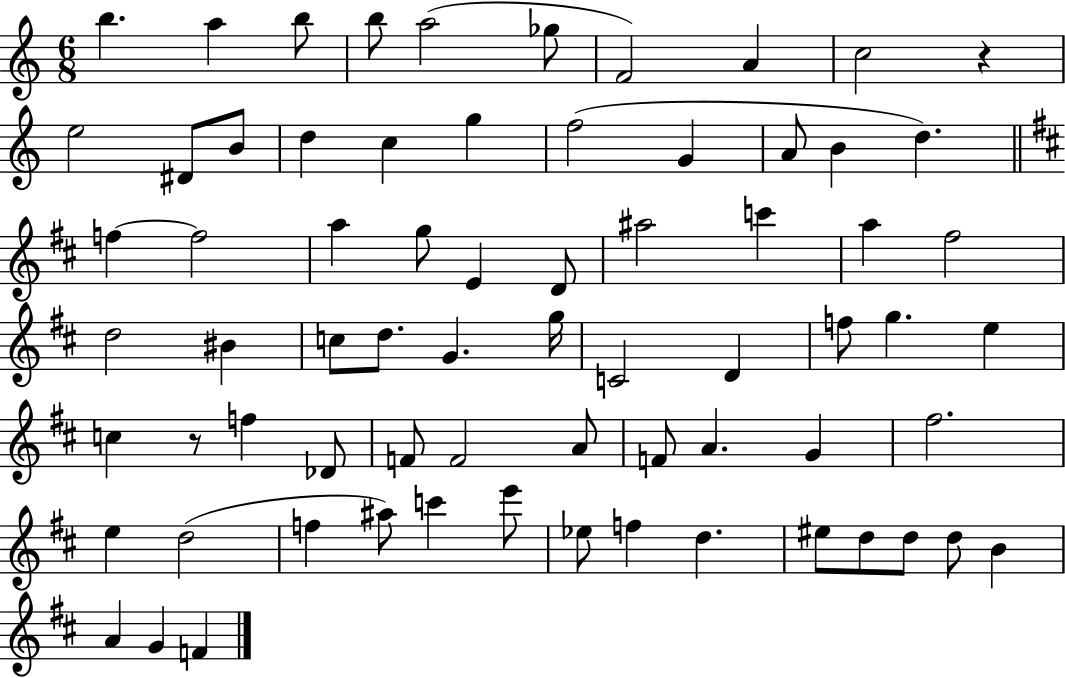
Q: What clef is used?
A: treble